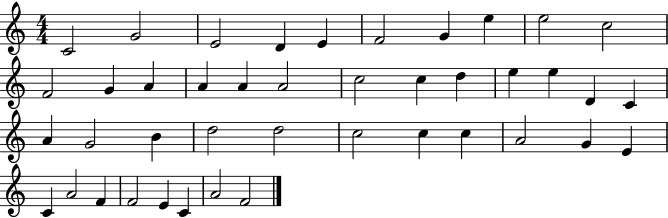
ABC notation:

X:1
T:
M:4/4
L:1/8
K:C
C4 G4 | E4 D2 E2 | F4 G2 e2 | e4 c4 |
F4 G2 A2 | A2 A2 A4 | c4 c2 d2 | e2 e2 D2 C2 |
A2 G4 B2 | d4 d4 | c4 c2 c2 | A4 G2 E2 |
C2 A4 F2 | F4 E2 C2 | A4 F4 |]